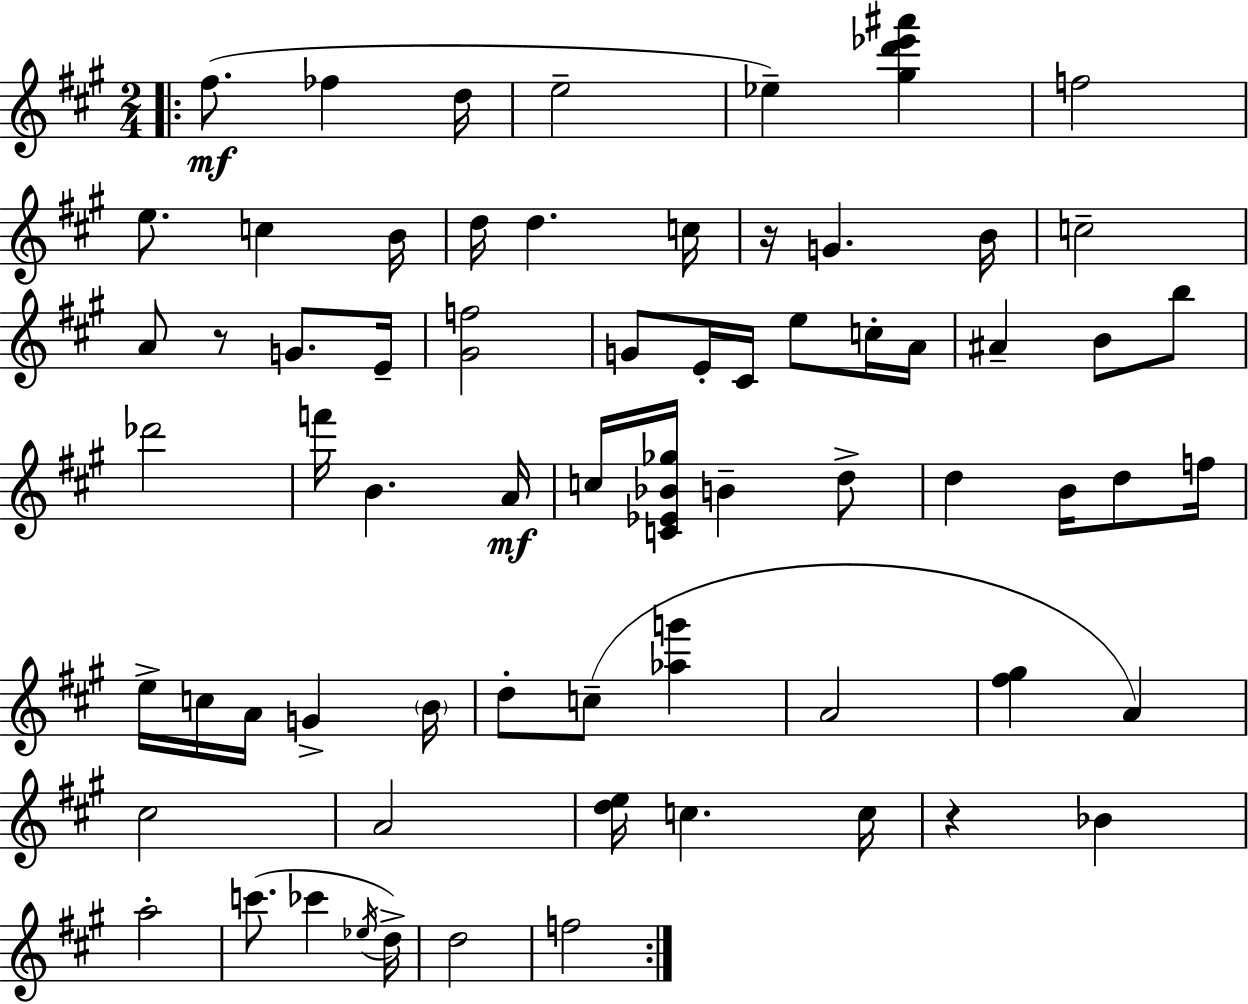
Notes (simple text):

F#5/e. Fb5/q D5/s E5/h Eb5/q [G#5,D6,Eb6,A#6]/q F5/h E5/e. C5/q B4/s D5/s D5/q. C5/s R/s G4/q. B4/s C5/h A4/e R/e G4/e. E4/s [G#4,F5]/h G4/e E4/s C#4/s E5/e C5/s A4/s A#4/q B4/e B5/e Db6/h F6/s B4/q. A4/s C5/s [C4,Eb4,Bb4,Gb5]/s B4/q D5/e D5/q B4/s D5/e F5/s E5/s C5/s A4/s G4/q B4/s D5/e C5/e [Ab5,G6]/q A4/h [F#5,G#5]/q A4/q C#5/h A4/h [D5,E5]/s C5/q. C5/s R/q Bb4/q A5/h C6/e. Cb6/q {Eb5/s} D5/s D5/h F5/h